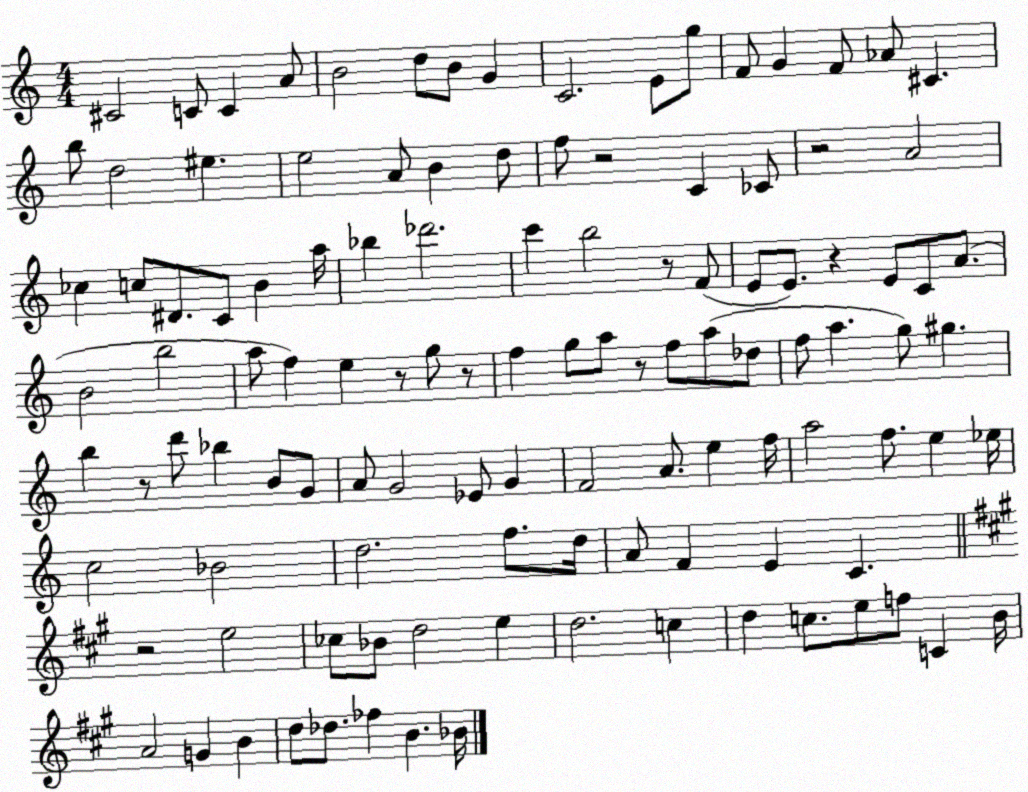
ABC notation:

X:1
T:
M:4/4
L:1/8
K:C
^C4 =C =C2 A | B4 d B G2 | C6 E g | F G2 F _A ^C3 |
b d4 ^e3 | e4 A B2 d | f z4 C2 _C | z4 A4 |
_c2 =c ^D3/2 =C B2 a/2 | _b2 _d'6 | c'2 b4 z (F | E E3/2) z2 E C (A3/2 |
B4 b4 | a f2) e2 z g z | f2 g a z f (a _d | f a3 g) ^g3 |
b2 z d' _b2 =B G | A G4 _E G2 | F4 A3/2 e2 f/2 | a4 f3/2 e2 _e/2 |
c4 _B4 | d6 f3/2 d/2 | A F2 E2 C3 ||
K:A
z4 e4 | _c _B d4 e2 | d6 =c2 | d2 =c3/2 e =f =C2 B/2 |
A4 =G2 B2 | d _d3/2 _f2 B3 _B/2 |]